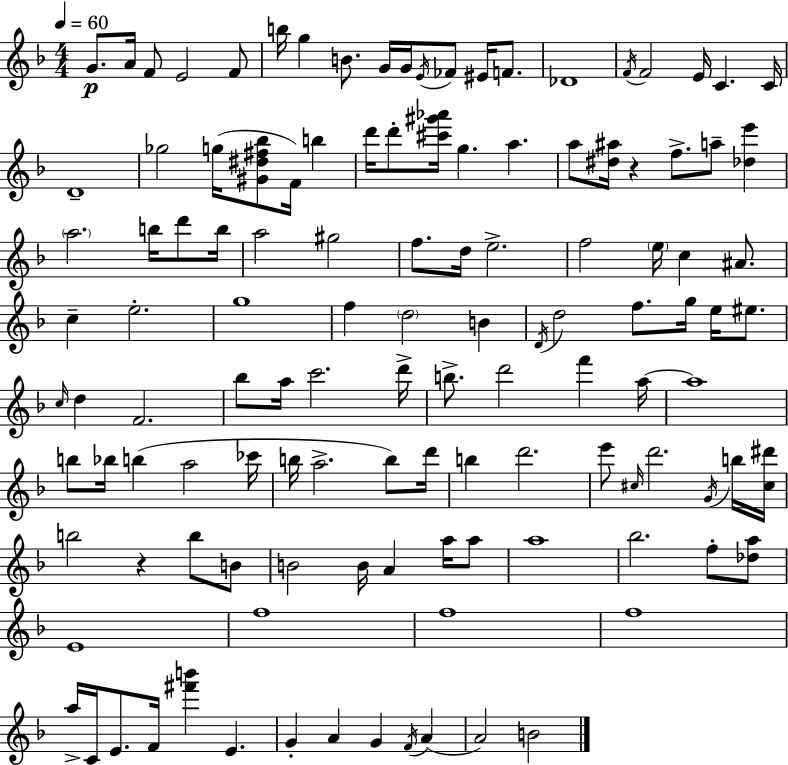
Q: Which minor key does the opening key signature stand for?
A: D minor